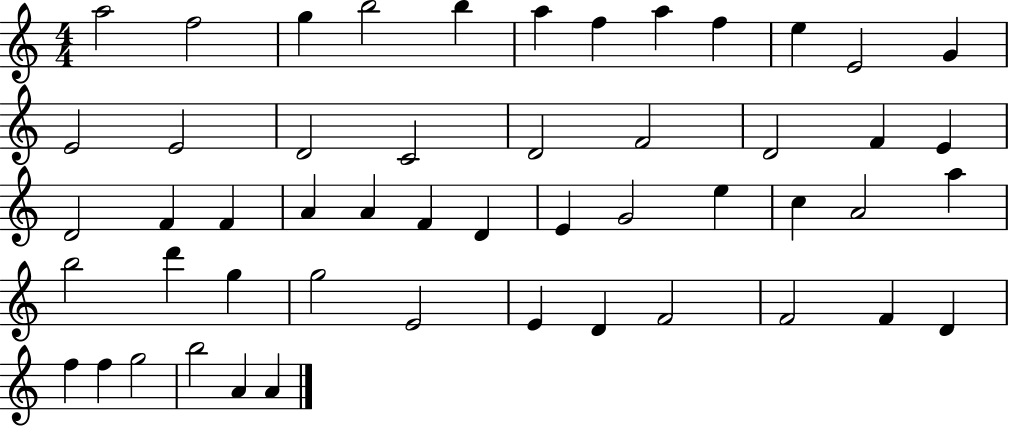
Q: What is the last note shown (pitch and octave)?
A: A4